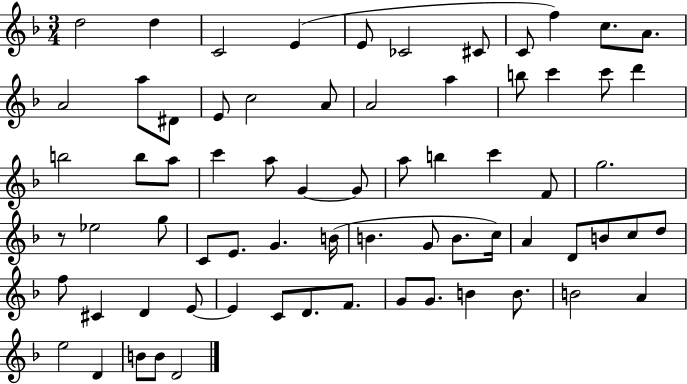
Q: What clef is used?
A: treble